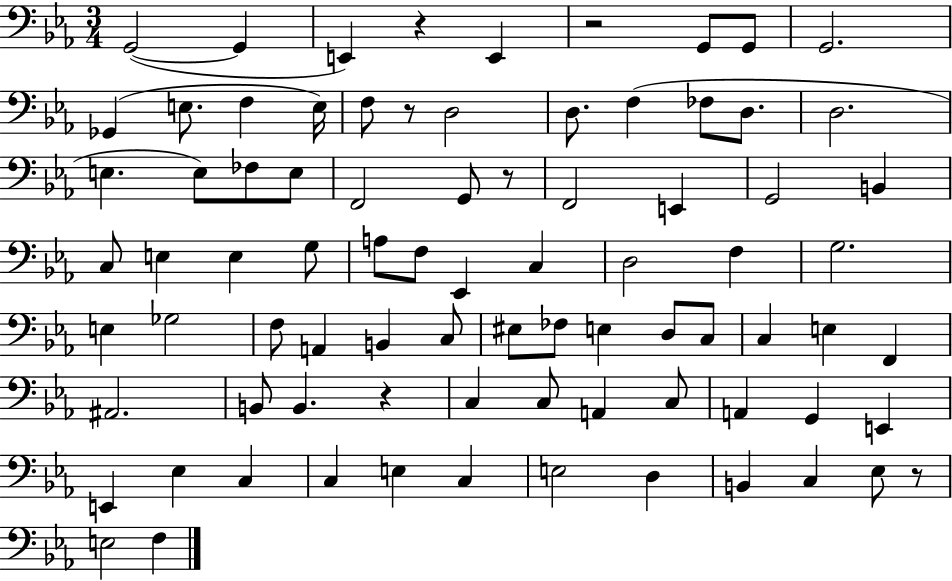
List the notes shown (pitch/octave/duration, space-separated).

G2/h G2/q E2/q R/q E2/q R/h G2/e G2/e G2/h. Gb2/q E3/e. F3/q E3/s F3/e R/e D3/h D3/e. F3/q Fb3/e D3/e. D3/h. E3/q. E3/e Fb3/e E3/e F2/h G2/e R/e F2/h E2/q G2/h B2/q C3/e E3/q E3/q G3/e A3/e F3/e Eb2/q C3/q D3/h F3/q G3/h. E3/q Gb3/h F3/e A2/q B2/q C3/e E#3/e Fb3/e E3/q D3/e C3/e C3/q E3/q F2/q A#2/h. B2/e B2/q. R/q C3/q C3/e A2/q C3/e A2/q G2/q E2/q E2/q Eb3/q C3/q C3/q E3/q C3/q E3/h D3/q B2/q C3/q Eb3/e R/e E3/h F3/q